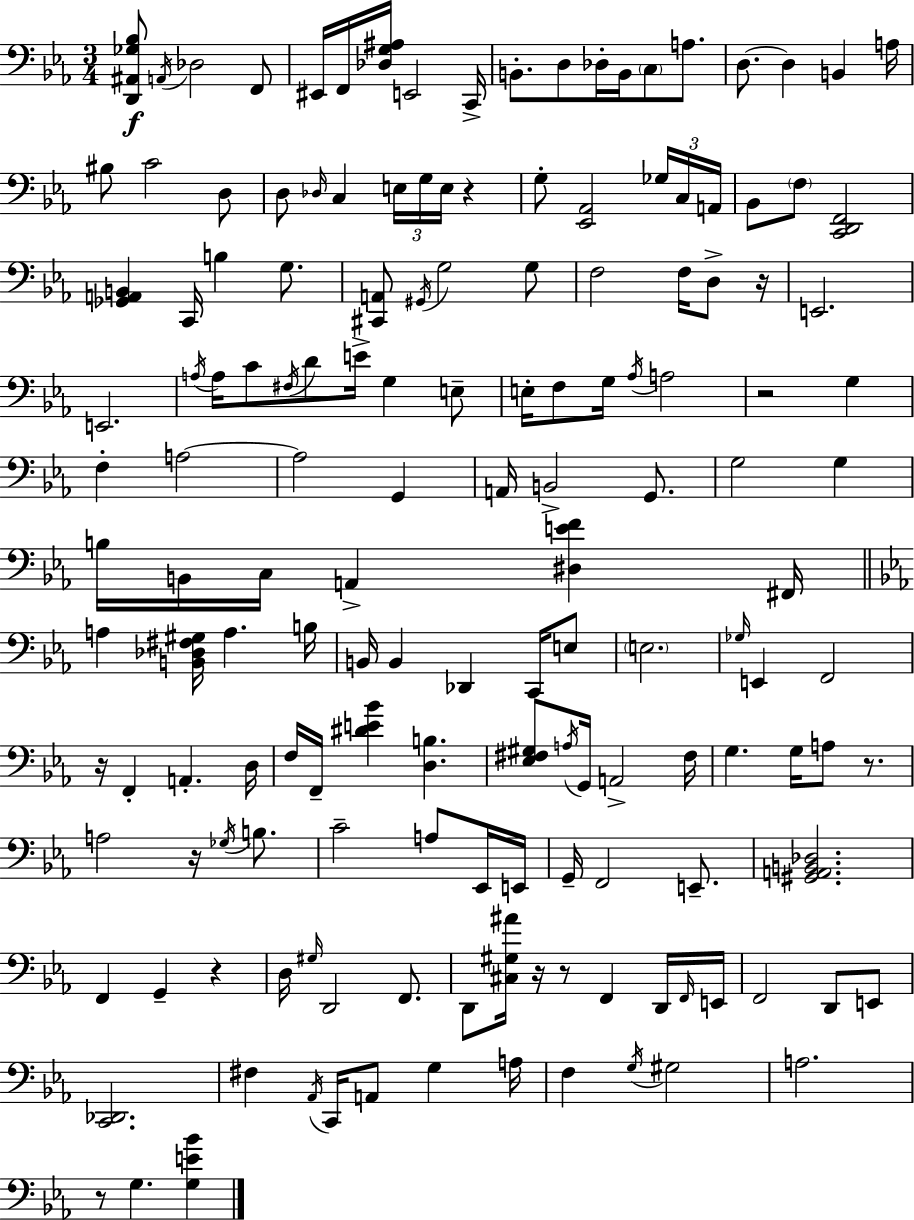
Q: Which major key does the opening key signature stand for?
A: Eb major